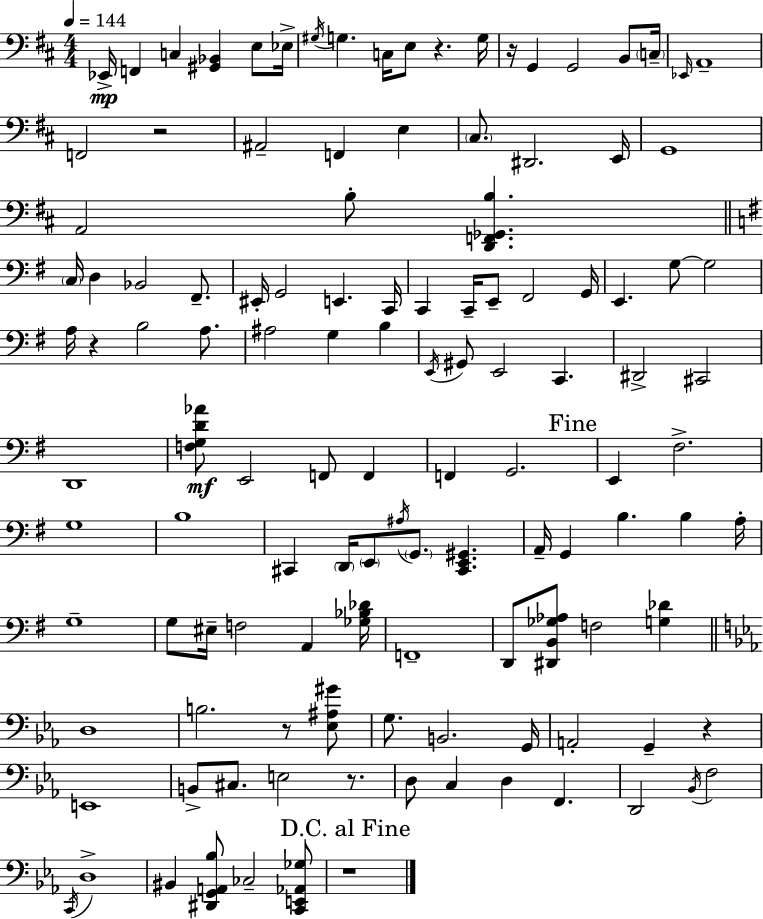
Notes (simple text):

Eb2/s F2/q C3/q [G#2,Bb2]/q E3/e Eb3/s {G#3/s} G3/q. C3/s E3/e R/q. G3/s R/s G2/q G2/h B2/e C3/s {Eb2/s} A2/w F2/h R/h A#2/h F2/q E3/q C#3/e. D#2/h. E2/s G2/w A2/h B3/e [D2,F2,Gb2,B3]/q. C3/s D3/q Bb2/h F#2/e. E#2/s G2/h E2/q. C2/s C2/q C2/s E2/e F#2/h G2/s E2/q. G3/e G3/h A3/s R/q B3/h A3/e. A#3/h G3/q B3/q {E2/s} G#2/e E2/h C2/q. D#2/h C#2/h D2/w [F3,G3,D4,Ab4]/e E2/h F2/e F2/q F2/q G2/h. E2/q F#3/h. G3/w B3/w C#2/q D2/s E2/e {A#3/s} G2/e. [C#2,E2,G#2]/q. A2/s G2/q B3/q. B3/q A3/s G3/w G3/e E#3/s F3/h A2/q [Gb3,Bb3,Db4]/s F2/w D2/e [D#2,B2,Gb3,Ab3]/e F3/h [G3,Db4]/q D3/w B3/h. R/e [Eb3,A#3,G#4]/e G3/e. B2/h. G2/s A2/h G2/q R/q E2/w B2/e C#3/e. E3/h R/e. D3/e C3/q D3/q F2/q. D2/h {Bb2/s} F3/h {C2/s} D3/w B#2/q [D#2,G2,A2,Bb3]/e Cb3/h [C2,E2,Ab2,Gb3]/e R/w